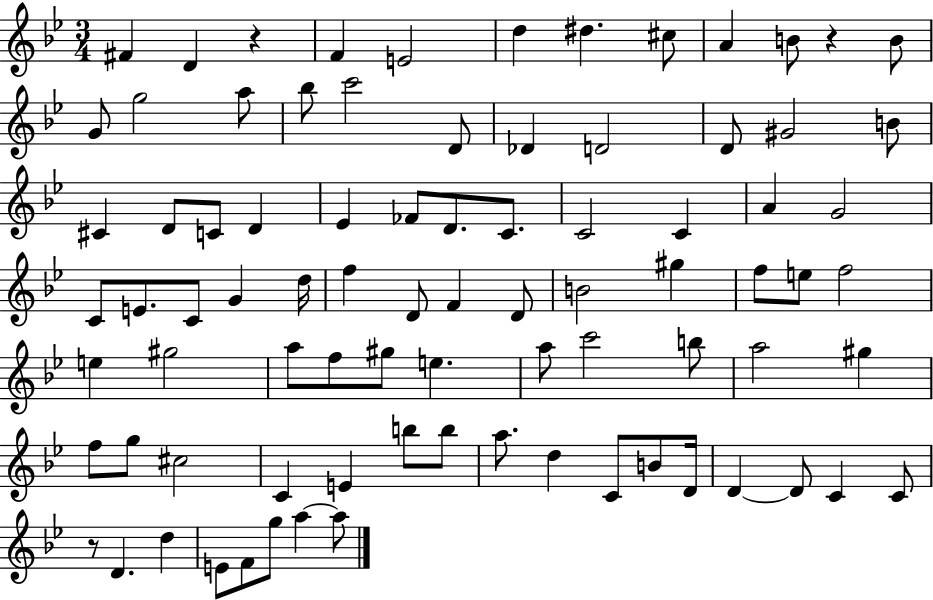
X:1
T:
M:3/4
L:1/8
K:Bb
^F2 D2 z2 | F2 =E4 | d2 ^d3 ^c | A2 =B z2 =B |
G g4 a | b c'4 D | _D2 =D4 | D ^G4 =B |
^C2 D =C D2 | E2 _F D3/2 C3/2 | C4 C2 | A2 G4 |
C =E3/2 C G2 d/2 | f2 D F2 D | =B4 ^g2 | f =e f4 |
=e2 ^g4 | a f ^g =e3 | a c'4 =b | a4 ^g2 |
f g ^c4 | C2 =E2 =b =b | a3/2 d2 C =B D/2 | D2- D C2 C |
z D3 d2 | =E F g a2- a |]